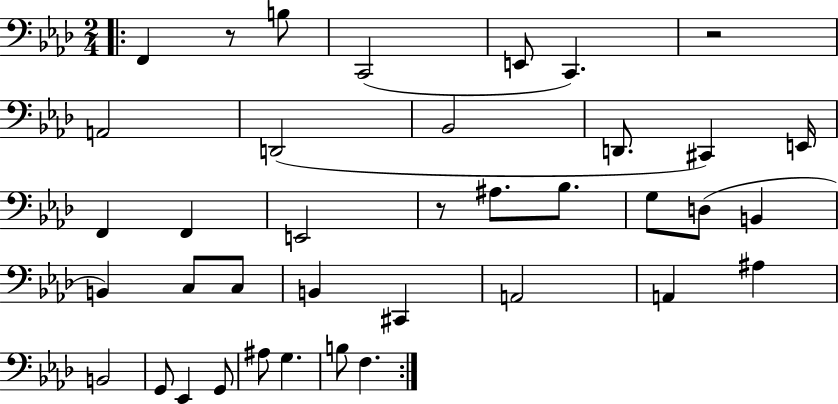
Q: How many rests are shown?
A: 3